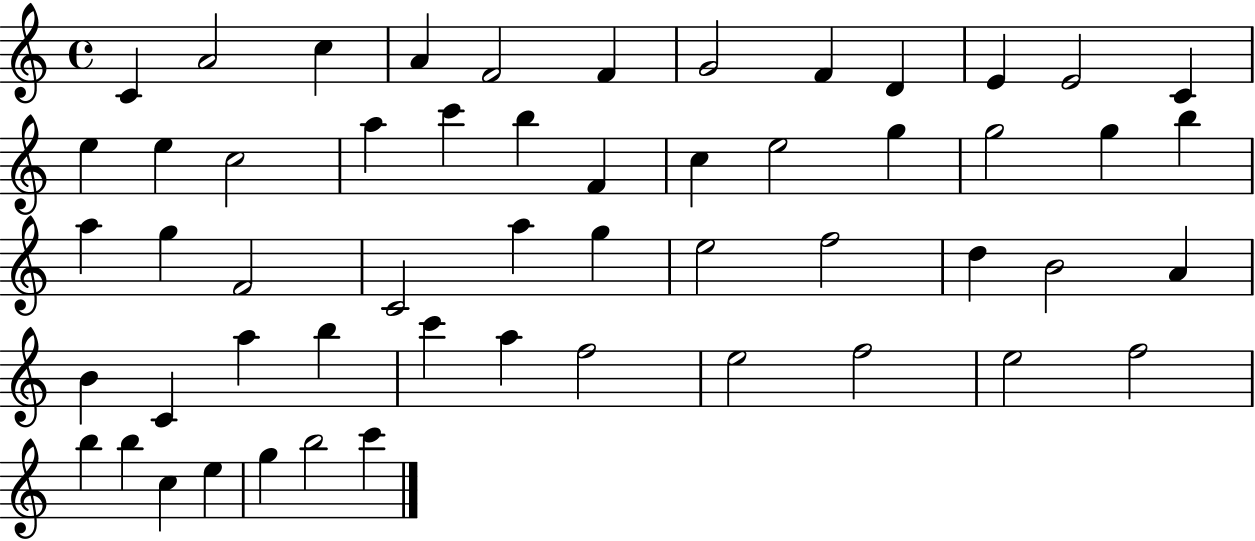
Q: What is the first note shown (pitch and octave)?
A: C4